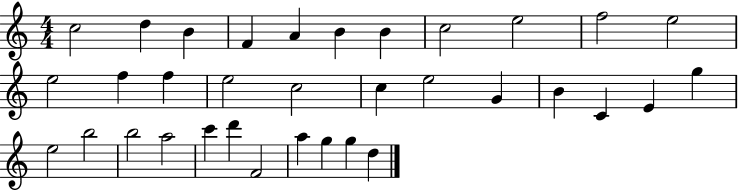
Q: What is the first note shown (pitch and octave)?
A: C5